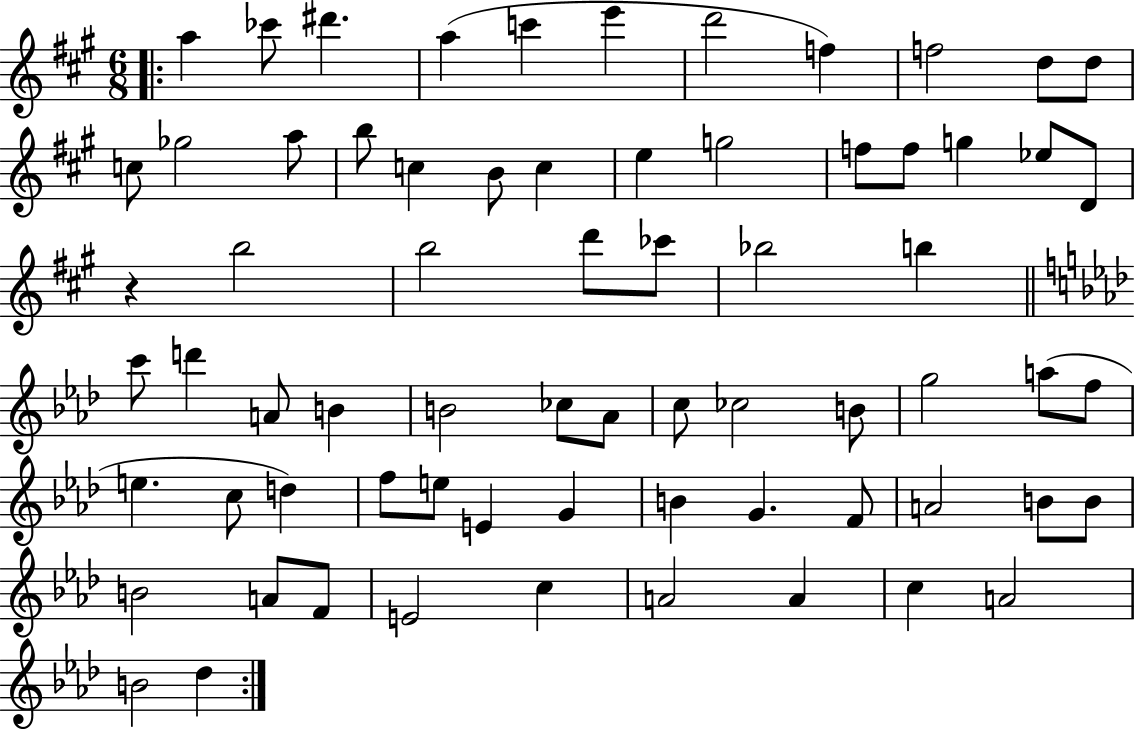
A5/q Cb6/e D#6/q. A5/q C6/q E6/q D6/h F5/q F5/h D5/e D5/e C5/e Gb5/h A5/e B5/e C5/q B4/e C5/q E5/q G5/h F5/e F5/e G5/q Eb5/e D4/e R/q B5/h B5/h D6/e Cb6/e Bb5/h B5/q C6/e D6/q A4/e B4/q B4/h Cb5/e Ab4/e C5/e Cb5/h B4/e G5/h A5/e F5/e E5/q. C5/e D5/q F5/e E5/e E4/q G4/q B4/q G4/q. F4/e A4/h B4/e B4/e B4/h A4/e F4/e E4/h C5/q A4/h A4/q C5/q A4/h B4/h Db5/q